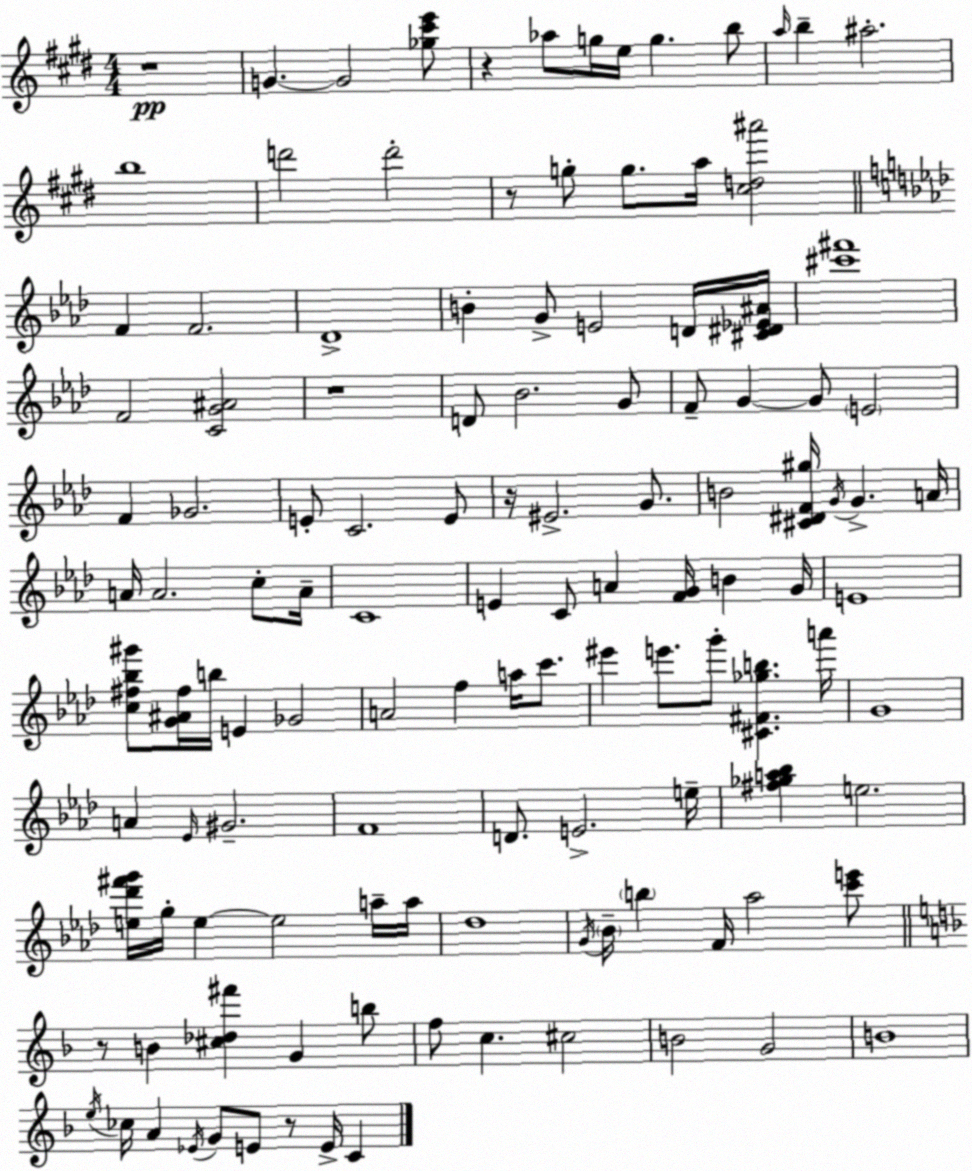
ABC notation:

X:1
T:
M:4/4
L:1/8
K:E
!pp!z8 | =G3- =G4 [_gc'e'] | z2 _a =g/2 e/2 =g3 b | {a/2} !tenuto!b2 .^a6 |
b8 | =d'4 .=d'4 | z .=g =g3/2 a/2 [c=d^a']4 ||
K:Ab
F2 F6 | !accent!D8 | .=B2 !accent!G =E4 =D/2 [^C^D_E^A]/2 | [^c'^f']8 |
F4 [CG^A]4 | z8 | =D B6 G | !tenuto!F G2- G =E4 |
F2 _G6 | .=E C6 =E | z/2 !accent!^E6 G3/2 | =B4 [^C^DF^g]/2 {/=G/2} !accent!=G3 =A/2 |
=A/2 =A6 .c !tenuto!=A/2 | C8 | =E2 C =A2 [FG]/2 =B2 G/2 | =E8 |
[c^fb^g'] [=G^A^f]/2 =b/2 =E2 _G4 | =A4 f2 =a/2 c'3/2 | ^e'2 =e'3/2 .g' [^C^F_g=b]3 =a'/2 | G8 |
=A2 {E/2} !tenuto!^G6 | F8 | =D3/2 !accent!=E6 !tenuto!=e/2 | [^f_g=ab]2 =e6 |
[=ed'^f'g']/2 .g/2 =e2- =e4 !tenuto!=a/2 =a/2 | d8 | {/G/2} !tenuto!B/2 =b2 F/2 a4 [c'=e'] ||
K:F
z =B2 [^c_d^f']2 G2 =b | f c3 ^c4 | =B4 G4 | =B8 |
{/e/2} _c/2 A2 {/_E/2} G =E z !accent!=E/2 =C2 |]